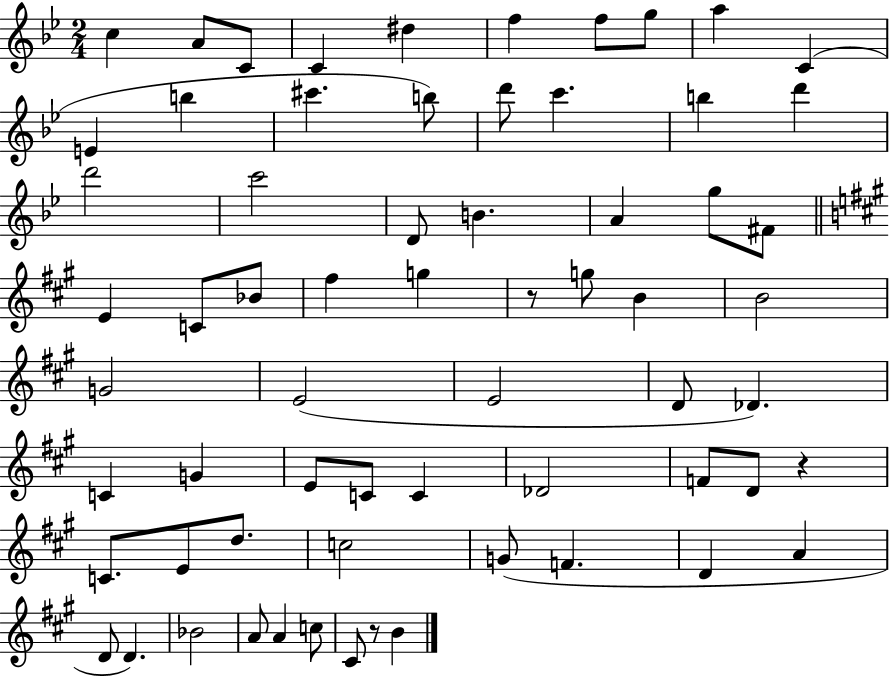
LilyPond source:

{
  \clef treble
  \numericTimeSignature
  \time 2/4
  \key bes \major
  c''4 a'8 c'8 | c'4 dis''4 | f''4 f''8 g''8 | a''4 c'4( | \break e'4 b''4 | cis'''4. b''8) | d'''8 c'''4. | b''4 d'''4 | \break d'''2 | c'''2 | d'8 b'4. | a'4 g''8 fis'8 | \break \bar "||" \break \key a \major e'4 c'8 bes'8 | fis''4 g''4 | r8 g''8 b'4 | b'2 | \break g'2 | e'2( | e'2 | d'8 des'4.) | \break c'4 g'4 | e'8 c'8 c'4 | des'2 | f'8 d'8 r4 | \break c'8. e'8 d''8. | c''2 | g'8( f'4. | d'4 a'4 | \break d'8 d'4.) | bes'2 | a'8 a'4 c''8 | cis'8 r8 b'4 | \break \bar "|."
}